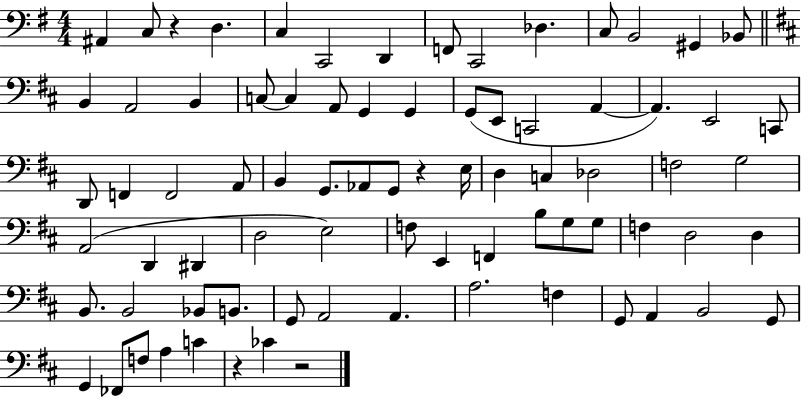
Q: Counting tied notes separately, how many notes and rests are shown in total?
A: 79